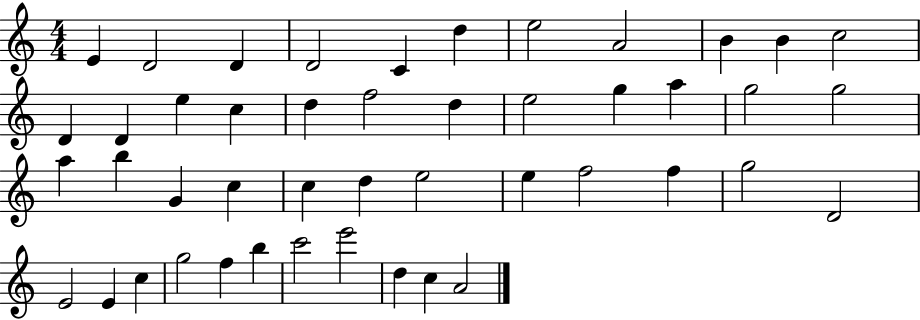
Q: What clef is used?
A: treble